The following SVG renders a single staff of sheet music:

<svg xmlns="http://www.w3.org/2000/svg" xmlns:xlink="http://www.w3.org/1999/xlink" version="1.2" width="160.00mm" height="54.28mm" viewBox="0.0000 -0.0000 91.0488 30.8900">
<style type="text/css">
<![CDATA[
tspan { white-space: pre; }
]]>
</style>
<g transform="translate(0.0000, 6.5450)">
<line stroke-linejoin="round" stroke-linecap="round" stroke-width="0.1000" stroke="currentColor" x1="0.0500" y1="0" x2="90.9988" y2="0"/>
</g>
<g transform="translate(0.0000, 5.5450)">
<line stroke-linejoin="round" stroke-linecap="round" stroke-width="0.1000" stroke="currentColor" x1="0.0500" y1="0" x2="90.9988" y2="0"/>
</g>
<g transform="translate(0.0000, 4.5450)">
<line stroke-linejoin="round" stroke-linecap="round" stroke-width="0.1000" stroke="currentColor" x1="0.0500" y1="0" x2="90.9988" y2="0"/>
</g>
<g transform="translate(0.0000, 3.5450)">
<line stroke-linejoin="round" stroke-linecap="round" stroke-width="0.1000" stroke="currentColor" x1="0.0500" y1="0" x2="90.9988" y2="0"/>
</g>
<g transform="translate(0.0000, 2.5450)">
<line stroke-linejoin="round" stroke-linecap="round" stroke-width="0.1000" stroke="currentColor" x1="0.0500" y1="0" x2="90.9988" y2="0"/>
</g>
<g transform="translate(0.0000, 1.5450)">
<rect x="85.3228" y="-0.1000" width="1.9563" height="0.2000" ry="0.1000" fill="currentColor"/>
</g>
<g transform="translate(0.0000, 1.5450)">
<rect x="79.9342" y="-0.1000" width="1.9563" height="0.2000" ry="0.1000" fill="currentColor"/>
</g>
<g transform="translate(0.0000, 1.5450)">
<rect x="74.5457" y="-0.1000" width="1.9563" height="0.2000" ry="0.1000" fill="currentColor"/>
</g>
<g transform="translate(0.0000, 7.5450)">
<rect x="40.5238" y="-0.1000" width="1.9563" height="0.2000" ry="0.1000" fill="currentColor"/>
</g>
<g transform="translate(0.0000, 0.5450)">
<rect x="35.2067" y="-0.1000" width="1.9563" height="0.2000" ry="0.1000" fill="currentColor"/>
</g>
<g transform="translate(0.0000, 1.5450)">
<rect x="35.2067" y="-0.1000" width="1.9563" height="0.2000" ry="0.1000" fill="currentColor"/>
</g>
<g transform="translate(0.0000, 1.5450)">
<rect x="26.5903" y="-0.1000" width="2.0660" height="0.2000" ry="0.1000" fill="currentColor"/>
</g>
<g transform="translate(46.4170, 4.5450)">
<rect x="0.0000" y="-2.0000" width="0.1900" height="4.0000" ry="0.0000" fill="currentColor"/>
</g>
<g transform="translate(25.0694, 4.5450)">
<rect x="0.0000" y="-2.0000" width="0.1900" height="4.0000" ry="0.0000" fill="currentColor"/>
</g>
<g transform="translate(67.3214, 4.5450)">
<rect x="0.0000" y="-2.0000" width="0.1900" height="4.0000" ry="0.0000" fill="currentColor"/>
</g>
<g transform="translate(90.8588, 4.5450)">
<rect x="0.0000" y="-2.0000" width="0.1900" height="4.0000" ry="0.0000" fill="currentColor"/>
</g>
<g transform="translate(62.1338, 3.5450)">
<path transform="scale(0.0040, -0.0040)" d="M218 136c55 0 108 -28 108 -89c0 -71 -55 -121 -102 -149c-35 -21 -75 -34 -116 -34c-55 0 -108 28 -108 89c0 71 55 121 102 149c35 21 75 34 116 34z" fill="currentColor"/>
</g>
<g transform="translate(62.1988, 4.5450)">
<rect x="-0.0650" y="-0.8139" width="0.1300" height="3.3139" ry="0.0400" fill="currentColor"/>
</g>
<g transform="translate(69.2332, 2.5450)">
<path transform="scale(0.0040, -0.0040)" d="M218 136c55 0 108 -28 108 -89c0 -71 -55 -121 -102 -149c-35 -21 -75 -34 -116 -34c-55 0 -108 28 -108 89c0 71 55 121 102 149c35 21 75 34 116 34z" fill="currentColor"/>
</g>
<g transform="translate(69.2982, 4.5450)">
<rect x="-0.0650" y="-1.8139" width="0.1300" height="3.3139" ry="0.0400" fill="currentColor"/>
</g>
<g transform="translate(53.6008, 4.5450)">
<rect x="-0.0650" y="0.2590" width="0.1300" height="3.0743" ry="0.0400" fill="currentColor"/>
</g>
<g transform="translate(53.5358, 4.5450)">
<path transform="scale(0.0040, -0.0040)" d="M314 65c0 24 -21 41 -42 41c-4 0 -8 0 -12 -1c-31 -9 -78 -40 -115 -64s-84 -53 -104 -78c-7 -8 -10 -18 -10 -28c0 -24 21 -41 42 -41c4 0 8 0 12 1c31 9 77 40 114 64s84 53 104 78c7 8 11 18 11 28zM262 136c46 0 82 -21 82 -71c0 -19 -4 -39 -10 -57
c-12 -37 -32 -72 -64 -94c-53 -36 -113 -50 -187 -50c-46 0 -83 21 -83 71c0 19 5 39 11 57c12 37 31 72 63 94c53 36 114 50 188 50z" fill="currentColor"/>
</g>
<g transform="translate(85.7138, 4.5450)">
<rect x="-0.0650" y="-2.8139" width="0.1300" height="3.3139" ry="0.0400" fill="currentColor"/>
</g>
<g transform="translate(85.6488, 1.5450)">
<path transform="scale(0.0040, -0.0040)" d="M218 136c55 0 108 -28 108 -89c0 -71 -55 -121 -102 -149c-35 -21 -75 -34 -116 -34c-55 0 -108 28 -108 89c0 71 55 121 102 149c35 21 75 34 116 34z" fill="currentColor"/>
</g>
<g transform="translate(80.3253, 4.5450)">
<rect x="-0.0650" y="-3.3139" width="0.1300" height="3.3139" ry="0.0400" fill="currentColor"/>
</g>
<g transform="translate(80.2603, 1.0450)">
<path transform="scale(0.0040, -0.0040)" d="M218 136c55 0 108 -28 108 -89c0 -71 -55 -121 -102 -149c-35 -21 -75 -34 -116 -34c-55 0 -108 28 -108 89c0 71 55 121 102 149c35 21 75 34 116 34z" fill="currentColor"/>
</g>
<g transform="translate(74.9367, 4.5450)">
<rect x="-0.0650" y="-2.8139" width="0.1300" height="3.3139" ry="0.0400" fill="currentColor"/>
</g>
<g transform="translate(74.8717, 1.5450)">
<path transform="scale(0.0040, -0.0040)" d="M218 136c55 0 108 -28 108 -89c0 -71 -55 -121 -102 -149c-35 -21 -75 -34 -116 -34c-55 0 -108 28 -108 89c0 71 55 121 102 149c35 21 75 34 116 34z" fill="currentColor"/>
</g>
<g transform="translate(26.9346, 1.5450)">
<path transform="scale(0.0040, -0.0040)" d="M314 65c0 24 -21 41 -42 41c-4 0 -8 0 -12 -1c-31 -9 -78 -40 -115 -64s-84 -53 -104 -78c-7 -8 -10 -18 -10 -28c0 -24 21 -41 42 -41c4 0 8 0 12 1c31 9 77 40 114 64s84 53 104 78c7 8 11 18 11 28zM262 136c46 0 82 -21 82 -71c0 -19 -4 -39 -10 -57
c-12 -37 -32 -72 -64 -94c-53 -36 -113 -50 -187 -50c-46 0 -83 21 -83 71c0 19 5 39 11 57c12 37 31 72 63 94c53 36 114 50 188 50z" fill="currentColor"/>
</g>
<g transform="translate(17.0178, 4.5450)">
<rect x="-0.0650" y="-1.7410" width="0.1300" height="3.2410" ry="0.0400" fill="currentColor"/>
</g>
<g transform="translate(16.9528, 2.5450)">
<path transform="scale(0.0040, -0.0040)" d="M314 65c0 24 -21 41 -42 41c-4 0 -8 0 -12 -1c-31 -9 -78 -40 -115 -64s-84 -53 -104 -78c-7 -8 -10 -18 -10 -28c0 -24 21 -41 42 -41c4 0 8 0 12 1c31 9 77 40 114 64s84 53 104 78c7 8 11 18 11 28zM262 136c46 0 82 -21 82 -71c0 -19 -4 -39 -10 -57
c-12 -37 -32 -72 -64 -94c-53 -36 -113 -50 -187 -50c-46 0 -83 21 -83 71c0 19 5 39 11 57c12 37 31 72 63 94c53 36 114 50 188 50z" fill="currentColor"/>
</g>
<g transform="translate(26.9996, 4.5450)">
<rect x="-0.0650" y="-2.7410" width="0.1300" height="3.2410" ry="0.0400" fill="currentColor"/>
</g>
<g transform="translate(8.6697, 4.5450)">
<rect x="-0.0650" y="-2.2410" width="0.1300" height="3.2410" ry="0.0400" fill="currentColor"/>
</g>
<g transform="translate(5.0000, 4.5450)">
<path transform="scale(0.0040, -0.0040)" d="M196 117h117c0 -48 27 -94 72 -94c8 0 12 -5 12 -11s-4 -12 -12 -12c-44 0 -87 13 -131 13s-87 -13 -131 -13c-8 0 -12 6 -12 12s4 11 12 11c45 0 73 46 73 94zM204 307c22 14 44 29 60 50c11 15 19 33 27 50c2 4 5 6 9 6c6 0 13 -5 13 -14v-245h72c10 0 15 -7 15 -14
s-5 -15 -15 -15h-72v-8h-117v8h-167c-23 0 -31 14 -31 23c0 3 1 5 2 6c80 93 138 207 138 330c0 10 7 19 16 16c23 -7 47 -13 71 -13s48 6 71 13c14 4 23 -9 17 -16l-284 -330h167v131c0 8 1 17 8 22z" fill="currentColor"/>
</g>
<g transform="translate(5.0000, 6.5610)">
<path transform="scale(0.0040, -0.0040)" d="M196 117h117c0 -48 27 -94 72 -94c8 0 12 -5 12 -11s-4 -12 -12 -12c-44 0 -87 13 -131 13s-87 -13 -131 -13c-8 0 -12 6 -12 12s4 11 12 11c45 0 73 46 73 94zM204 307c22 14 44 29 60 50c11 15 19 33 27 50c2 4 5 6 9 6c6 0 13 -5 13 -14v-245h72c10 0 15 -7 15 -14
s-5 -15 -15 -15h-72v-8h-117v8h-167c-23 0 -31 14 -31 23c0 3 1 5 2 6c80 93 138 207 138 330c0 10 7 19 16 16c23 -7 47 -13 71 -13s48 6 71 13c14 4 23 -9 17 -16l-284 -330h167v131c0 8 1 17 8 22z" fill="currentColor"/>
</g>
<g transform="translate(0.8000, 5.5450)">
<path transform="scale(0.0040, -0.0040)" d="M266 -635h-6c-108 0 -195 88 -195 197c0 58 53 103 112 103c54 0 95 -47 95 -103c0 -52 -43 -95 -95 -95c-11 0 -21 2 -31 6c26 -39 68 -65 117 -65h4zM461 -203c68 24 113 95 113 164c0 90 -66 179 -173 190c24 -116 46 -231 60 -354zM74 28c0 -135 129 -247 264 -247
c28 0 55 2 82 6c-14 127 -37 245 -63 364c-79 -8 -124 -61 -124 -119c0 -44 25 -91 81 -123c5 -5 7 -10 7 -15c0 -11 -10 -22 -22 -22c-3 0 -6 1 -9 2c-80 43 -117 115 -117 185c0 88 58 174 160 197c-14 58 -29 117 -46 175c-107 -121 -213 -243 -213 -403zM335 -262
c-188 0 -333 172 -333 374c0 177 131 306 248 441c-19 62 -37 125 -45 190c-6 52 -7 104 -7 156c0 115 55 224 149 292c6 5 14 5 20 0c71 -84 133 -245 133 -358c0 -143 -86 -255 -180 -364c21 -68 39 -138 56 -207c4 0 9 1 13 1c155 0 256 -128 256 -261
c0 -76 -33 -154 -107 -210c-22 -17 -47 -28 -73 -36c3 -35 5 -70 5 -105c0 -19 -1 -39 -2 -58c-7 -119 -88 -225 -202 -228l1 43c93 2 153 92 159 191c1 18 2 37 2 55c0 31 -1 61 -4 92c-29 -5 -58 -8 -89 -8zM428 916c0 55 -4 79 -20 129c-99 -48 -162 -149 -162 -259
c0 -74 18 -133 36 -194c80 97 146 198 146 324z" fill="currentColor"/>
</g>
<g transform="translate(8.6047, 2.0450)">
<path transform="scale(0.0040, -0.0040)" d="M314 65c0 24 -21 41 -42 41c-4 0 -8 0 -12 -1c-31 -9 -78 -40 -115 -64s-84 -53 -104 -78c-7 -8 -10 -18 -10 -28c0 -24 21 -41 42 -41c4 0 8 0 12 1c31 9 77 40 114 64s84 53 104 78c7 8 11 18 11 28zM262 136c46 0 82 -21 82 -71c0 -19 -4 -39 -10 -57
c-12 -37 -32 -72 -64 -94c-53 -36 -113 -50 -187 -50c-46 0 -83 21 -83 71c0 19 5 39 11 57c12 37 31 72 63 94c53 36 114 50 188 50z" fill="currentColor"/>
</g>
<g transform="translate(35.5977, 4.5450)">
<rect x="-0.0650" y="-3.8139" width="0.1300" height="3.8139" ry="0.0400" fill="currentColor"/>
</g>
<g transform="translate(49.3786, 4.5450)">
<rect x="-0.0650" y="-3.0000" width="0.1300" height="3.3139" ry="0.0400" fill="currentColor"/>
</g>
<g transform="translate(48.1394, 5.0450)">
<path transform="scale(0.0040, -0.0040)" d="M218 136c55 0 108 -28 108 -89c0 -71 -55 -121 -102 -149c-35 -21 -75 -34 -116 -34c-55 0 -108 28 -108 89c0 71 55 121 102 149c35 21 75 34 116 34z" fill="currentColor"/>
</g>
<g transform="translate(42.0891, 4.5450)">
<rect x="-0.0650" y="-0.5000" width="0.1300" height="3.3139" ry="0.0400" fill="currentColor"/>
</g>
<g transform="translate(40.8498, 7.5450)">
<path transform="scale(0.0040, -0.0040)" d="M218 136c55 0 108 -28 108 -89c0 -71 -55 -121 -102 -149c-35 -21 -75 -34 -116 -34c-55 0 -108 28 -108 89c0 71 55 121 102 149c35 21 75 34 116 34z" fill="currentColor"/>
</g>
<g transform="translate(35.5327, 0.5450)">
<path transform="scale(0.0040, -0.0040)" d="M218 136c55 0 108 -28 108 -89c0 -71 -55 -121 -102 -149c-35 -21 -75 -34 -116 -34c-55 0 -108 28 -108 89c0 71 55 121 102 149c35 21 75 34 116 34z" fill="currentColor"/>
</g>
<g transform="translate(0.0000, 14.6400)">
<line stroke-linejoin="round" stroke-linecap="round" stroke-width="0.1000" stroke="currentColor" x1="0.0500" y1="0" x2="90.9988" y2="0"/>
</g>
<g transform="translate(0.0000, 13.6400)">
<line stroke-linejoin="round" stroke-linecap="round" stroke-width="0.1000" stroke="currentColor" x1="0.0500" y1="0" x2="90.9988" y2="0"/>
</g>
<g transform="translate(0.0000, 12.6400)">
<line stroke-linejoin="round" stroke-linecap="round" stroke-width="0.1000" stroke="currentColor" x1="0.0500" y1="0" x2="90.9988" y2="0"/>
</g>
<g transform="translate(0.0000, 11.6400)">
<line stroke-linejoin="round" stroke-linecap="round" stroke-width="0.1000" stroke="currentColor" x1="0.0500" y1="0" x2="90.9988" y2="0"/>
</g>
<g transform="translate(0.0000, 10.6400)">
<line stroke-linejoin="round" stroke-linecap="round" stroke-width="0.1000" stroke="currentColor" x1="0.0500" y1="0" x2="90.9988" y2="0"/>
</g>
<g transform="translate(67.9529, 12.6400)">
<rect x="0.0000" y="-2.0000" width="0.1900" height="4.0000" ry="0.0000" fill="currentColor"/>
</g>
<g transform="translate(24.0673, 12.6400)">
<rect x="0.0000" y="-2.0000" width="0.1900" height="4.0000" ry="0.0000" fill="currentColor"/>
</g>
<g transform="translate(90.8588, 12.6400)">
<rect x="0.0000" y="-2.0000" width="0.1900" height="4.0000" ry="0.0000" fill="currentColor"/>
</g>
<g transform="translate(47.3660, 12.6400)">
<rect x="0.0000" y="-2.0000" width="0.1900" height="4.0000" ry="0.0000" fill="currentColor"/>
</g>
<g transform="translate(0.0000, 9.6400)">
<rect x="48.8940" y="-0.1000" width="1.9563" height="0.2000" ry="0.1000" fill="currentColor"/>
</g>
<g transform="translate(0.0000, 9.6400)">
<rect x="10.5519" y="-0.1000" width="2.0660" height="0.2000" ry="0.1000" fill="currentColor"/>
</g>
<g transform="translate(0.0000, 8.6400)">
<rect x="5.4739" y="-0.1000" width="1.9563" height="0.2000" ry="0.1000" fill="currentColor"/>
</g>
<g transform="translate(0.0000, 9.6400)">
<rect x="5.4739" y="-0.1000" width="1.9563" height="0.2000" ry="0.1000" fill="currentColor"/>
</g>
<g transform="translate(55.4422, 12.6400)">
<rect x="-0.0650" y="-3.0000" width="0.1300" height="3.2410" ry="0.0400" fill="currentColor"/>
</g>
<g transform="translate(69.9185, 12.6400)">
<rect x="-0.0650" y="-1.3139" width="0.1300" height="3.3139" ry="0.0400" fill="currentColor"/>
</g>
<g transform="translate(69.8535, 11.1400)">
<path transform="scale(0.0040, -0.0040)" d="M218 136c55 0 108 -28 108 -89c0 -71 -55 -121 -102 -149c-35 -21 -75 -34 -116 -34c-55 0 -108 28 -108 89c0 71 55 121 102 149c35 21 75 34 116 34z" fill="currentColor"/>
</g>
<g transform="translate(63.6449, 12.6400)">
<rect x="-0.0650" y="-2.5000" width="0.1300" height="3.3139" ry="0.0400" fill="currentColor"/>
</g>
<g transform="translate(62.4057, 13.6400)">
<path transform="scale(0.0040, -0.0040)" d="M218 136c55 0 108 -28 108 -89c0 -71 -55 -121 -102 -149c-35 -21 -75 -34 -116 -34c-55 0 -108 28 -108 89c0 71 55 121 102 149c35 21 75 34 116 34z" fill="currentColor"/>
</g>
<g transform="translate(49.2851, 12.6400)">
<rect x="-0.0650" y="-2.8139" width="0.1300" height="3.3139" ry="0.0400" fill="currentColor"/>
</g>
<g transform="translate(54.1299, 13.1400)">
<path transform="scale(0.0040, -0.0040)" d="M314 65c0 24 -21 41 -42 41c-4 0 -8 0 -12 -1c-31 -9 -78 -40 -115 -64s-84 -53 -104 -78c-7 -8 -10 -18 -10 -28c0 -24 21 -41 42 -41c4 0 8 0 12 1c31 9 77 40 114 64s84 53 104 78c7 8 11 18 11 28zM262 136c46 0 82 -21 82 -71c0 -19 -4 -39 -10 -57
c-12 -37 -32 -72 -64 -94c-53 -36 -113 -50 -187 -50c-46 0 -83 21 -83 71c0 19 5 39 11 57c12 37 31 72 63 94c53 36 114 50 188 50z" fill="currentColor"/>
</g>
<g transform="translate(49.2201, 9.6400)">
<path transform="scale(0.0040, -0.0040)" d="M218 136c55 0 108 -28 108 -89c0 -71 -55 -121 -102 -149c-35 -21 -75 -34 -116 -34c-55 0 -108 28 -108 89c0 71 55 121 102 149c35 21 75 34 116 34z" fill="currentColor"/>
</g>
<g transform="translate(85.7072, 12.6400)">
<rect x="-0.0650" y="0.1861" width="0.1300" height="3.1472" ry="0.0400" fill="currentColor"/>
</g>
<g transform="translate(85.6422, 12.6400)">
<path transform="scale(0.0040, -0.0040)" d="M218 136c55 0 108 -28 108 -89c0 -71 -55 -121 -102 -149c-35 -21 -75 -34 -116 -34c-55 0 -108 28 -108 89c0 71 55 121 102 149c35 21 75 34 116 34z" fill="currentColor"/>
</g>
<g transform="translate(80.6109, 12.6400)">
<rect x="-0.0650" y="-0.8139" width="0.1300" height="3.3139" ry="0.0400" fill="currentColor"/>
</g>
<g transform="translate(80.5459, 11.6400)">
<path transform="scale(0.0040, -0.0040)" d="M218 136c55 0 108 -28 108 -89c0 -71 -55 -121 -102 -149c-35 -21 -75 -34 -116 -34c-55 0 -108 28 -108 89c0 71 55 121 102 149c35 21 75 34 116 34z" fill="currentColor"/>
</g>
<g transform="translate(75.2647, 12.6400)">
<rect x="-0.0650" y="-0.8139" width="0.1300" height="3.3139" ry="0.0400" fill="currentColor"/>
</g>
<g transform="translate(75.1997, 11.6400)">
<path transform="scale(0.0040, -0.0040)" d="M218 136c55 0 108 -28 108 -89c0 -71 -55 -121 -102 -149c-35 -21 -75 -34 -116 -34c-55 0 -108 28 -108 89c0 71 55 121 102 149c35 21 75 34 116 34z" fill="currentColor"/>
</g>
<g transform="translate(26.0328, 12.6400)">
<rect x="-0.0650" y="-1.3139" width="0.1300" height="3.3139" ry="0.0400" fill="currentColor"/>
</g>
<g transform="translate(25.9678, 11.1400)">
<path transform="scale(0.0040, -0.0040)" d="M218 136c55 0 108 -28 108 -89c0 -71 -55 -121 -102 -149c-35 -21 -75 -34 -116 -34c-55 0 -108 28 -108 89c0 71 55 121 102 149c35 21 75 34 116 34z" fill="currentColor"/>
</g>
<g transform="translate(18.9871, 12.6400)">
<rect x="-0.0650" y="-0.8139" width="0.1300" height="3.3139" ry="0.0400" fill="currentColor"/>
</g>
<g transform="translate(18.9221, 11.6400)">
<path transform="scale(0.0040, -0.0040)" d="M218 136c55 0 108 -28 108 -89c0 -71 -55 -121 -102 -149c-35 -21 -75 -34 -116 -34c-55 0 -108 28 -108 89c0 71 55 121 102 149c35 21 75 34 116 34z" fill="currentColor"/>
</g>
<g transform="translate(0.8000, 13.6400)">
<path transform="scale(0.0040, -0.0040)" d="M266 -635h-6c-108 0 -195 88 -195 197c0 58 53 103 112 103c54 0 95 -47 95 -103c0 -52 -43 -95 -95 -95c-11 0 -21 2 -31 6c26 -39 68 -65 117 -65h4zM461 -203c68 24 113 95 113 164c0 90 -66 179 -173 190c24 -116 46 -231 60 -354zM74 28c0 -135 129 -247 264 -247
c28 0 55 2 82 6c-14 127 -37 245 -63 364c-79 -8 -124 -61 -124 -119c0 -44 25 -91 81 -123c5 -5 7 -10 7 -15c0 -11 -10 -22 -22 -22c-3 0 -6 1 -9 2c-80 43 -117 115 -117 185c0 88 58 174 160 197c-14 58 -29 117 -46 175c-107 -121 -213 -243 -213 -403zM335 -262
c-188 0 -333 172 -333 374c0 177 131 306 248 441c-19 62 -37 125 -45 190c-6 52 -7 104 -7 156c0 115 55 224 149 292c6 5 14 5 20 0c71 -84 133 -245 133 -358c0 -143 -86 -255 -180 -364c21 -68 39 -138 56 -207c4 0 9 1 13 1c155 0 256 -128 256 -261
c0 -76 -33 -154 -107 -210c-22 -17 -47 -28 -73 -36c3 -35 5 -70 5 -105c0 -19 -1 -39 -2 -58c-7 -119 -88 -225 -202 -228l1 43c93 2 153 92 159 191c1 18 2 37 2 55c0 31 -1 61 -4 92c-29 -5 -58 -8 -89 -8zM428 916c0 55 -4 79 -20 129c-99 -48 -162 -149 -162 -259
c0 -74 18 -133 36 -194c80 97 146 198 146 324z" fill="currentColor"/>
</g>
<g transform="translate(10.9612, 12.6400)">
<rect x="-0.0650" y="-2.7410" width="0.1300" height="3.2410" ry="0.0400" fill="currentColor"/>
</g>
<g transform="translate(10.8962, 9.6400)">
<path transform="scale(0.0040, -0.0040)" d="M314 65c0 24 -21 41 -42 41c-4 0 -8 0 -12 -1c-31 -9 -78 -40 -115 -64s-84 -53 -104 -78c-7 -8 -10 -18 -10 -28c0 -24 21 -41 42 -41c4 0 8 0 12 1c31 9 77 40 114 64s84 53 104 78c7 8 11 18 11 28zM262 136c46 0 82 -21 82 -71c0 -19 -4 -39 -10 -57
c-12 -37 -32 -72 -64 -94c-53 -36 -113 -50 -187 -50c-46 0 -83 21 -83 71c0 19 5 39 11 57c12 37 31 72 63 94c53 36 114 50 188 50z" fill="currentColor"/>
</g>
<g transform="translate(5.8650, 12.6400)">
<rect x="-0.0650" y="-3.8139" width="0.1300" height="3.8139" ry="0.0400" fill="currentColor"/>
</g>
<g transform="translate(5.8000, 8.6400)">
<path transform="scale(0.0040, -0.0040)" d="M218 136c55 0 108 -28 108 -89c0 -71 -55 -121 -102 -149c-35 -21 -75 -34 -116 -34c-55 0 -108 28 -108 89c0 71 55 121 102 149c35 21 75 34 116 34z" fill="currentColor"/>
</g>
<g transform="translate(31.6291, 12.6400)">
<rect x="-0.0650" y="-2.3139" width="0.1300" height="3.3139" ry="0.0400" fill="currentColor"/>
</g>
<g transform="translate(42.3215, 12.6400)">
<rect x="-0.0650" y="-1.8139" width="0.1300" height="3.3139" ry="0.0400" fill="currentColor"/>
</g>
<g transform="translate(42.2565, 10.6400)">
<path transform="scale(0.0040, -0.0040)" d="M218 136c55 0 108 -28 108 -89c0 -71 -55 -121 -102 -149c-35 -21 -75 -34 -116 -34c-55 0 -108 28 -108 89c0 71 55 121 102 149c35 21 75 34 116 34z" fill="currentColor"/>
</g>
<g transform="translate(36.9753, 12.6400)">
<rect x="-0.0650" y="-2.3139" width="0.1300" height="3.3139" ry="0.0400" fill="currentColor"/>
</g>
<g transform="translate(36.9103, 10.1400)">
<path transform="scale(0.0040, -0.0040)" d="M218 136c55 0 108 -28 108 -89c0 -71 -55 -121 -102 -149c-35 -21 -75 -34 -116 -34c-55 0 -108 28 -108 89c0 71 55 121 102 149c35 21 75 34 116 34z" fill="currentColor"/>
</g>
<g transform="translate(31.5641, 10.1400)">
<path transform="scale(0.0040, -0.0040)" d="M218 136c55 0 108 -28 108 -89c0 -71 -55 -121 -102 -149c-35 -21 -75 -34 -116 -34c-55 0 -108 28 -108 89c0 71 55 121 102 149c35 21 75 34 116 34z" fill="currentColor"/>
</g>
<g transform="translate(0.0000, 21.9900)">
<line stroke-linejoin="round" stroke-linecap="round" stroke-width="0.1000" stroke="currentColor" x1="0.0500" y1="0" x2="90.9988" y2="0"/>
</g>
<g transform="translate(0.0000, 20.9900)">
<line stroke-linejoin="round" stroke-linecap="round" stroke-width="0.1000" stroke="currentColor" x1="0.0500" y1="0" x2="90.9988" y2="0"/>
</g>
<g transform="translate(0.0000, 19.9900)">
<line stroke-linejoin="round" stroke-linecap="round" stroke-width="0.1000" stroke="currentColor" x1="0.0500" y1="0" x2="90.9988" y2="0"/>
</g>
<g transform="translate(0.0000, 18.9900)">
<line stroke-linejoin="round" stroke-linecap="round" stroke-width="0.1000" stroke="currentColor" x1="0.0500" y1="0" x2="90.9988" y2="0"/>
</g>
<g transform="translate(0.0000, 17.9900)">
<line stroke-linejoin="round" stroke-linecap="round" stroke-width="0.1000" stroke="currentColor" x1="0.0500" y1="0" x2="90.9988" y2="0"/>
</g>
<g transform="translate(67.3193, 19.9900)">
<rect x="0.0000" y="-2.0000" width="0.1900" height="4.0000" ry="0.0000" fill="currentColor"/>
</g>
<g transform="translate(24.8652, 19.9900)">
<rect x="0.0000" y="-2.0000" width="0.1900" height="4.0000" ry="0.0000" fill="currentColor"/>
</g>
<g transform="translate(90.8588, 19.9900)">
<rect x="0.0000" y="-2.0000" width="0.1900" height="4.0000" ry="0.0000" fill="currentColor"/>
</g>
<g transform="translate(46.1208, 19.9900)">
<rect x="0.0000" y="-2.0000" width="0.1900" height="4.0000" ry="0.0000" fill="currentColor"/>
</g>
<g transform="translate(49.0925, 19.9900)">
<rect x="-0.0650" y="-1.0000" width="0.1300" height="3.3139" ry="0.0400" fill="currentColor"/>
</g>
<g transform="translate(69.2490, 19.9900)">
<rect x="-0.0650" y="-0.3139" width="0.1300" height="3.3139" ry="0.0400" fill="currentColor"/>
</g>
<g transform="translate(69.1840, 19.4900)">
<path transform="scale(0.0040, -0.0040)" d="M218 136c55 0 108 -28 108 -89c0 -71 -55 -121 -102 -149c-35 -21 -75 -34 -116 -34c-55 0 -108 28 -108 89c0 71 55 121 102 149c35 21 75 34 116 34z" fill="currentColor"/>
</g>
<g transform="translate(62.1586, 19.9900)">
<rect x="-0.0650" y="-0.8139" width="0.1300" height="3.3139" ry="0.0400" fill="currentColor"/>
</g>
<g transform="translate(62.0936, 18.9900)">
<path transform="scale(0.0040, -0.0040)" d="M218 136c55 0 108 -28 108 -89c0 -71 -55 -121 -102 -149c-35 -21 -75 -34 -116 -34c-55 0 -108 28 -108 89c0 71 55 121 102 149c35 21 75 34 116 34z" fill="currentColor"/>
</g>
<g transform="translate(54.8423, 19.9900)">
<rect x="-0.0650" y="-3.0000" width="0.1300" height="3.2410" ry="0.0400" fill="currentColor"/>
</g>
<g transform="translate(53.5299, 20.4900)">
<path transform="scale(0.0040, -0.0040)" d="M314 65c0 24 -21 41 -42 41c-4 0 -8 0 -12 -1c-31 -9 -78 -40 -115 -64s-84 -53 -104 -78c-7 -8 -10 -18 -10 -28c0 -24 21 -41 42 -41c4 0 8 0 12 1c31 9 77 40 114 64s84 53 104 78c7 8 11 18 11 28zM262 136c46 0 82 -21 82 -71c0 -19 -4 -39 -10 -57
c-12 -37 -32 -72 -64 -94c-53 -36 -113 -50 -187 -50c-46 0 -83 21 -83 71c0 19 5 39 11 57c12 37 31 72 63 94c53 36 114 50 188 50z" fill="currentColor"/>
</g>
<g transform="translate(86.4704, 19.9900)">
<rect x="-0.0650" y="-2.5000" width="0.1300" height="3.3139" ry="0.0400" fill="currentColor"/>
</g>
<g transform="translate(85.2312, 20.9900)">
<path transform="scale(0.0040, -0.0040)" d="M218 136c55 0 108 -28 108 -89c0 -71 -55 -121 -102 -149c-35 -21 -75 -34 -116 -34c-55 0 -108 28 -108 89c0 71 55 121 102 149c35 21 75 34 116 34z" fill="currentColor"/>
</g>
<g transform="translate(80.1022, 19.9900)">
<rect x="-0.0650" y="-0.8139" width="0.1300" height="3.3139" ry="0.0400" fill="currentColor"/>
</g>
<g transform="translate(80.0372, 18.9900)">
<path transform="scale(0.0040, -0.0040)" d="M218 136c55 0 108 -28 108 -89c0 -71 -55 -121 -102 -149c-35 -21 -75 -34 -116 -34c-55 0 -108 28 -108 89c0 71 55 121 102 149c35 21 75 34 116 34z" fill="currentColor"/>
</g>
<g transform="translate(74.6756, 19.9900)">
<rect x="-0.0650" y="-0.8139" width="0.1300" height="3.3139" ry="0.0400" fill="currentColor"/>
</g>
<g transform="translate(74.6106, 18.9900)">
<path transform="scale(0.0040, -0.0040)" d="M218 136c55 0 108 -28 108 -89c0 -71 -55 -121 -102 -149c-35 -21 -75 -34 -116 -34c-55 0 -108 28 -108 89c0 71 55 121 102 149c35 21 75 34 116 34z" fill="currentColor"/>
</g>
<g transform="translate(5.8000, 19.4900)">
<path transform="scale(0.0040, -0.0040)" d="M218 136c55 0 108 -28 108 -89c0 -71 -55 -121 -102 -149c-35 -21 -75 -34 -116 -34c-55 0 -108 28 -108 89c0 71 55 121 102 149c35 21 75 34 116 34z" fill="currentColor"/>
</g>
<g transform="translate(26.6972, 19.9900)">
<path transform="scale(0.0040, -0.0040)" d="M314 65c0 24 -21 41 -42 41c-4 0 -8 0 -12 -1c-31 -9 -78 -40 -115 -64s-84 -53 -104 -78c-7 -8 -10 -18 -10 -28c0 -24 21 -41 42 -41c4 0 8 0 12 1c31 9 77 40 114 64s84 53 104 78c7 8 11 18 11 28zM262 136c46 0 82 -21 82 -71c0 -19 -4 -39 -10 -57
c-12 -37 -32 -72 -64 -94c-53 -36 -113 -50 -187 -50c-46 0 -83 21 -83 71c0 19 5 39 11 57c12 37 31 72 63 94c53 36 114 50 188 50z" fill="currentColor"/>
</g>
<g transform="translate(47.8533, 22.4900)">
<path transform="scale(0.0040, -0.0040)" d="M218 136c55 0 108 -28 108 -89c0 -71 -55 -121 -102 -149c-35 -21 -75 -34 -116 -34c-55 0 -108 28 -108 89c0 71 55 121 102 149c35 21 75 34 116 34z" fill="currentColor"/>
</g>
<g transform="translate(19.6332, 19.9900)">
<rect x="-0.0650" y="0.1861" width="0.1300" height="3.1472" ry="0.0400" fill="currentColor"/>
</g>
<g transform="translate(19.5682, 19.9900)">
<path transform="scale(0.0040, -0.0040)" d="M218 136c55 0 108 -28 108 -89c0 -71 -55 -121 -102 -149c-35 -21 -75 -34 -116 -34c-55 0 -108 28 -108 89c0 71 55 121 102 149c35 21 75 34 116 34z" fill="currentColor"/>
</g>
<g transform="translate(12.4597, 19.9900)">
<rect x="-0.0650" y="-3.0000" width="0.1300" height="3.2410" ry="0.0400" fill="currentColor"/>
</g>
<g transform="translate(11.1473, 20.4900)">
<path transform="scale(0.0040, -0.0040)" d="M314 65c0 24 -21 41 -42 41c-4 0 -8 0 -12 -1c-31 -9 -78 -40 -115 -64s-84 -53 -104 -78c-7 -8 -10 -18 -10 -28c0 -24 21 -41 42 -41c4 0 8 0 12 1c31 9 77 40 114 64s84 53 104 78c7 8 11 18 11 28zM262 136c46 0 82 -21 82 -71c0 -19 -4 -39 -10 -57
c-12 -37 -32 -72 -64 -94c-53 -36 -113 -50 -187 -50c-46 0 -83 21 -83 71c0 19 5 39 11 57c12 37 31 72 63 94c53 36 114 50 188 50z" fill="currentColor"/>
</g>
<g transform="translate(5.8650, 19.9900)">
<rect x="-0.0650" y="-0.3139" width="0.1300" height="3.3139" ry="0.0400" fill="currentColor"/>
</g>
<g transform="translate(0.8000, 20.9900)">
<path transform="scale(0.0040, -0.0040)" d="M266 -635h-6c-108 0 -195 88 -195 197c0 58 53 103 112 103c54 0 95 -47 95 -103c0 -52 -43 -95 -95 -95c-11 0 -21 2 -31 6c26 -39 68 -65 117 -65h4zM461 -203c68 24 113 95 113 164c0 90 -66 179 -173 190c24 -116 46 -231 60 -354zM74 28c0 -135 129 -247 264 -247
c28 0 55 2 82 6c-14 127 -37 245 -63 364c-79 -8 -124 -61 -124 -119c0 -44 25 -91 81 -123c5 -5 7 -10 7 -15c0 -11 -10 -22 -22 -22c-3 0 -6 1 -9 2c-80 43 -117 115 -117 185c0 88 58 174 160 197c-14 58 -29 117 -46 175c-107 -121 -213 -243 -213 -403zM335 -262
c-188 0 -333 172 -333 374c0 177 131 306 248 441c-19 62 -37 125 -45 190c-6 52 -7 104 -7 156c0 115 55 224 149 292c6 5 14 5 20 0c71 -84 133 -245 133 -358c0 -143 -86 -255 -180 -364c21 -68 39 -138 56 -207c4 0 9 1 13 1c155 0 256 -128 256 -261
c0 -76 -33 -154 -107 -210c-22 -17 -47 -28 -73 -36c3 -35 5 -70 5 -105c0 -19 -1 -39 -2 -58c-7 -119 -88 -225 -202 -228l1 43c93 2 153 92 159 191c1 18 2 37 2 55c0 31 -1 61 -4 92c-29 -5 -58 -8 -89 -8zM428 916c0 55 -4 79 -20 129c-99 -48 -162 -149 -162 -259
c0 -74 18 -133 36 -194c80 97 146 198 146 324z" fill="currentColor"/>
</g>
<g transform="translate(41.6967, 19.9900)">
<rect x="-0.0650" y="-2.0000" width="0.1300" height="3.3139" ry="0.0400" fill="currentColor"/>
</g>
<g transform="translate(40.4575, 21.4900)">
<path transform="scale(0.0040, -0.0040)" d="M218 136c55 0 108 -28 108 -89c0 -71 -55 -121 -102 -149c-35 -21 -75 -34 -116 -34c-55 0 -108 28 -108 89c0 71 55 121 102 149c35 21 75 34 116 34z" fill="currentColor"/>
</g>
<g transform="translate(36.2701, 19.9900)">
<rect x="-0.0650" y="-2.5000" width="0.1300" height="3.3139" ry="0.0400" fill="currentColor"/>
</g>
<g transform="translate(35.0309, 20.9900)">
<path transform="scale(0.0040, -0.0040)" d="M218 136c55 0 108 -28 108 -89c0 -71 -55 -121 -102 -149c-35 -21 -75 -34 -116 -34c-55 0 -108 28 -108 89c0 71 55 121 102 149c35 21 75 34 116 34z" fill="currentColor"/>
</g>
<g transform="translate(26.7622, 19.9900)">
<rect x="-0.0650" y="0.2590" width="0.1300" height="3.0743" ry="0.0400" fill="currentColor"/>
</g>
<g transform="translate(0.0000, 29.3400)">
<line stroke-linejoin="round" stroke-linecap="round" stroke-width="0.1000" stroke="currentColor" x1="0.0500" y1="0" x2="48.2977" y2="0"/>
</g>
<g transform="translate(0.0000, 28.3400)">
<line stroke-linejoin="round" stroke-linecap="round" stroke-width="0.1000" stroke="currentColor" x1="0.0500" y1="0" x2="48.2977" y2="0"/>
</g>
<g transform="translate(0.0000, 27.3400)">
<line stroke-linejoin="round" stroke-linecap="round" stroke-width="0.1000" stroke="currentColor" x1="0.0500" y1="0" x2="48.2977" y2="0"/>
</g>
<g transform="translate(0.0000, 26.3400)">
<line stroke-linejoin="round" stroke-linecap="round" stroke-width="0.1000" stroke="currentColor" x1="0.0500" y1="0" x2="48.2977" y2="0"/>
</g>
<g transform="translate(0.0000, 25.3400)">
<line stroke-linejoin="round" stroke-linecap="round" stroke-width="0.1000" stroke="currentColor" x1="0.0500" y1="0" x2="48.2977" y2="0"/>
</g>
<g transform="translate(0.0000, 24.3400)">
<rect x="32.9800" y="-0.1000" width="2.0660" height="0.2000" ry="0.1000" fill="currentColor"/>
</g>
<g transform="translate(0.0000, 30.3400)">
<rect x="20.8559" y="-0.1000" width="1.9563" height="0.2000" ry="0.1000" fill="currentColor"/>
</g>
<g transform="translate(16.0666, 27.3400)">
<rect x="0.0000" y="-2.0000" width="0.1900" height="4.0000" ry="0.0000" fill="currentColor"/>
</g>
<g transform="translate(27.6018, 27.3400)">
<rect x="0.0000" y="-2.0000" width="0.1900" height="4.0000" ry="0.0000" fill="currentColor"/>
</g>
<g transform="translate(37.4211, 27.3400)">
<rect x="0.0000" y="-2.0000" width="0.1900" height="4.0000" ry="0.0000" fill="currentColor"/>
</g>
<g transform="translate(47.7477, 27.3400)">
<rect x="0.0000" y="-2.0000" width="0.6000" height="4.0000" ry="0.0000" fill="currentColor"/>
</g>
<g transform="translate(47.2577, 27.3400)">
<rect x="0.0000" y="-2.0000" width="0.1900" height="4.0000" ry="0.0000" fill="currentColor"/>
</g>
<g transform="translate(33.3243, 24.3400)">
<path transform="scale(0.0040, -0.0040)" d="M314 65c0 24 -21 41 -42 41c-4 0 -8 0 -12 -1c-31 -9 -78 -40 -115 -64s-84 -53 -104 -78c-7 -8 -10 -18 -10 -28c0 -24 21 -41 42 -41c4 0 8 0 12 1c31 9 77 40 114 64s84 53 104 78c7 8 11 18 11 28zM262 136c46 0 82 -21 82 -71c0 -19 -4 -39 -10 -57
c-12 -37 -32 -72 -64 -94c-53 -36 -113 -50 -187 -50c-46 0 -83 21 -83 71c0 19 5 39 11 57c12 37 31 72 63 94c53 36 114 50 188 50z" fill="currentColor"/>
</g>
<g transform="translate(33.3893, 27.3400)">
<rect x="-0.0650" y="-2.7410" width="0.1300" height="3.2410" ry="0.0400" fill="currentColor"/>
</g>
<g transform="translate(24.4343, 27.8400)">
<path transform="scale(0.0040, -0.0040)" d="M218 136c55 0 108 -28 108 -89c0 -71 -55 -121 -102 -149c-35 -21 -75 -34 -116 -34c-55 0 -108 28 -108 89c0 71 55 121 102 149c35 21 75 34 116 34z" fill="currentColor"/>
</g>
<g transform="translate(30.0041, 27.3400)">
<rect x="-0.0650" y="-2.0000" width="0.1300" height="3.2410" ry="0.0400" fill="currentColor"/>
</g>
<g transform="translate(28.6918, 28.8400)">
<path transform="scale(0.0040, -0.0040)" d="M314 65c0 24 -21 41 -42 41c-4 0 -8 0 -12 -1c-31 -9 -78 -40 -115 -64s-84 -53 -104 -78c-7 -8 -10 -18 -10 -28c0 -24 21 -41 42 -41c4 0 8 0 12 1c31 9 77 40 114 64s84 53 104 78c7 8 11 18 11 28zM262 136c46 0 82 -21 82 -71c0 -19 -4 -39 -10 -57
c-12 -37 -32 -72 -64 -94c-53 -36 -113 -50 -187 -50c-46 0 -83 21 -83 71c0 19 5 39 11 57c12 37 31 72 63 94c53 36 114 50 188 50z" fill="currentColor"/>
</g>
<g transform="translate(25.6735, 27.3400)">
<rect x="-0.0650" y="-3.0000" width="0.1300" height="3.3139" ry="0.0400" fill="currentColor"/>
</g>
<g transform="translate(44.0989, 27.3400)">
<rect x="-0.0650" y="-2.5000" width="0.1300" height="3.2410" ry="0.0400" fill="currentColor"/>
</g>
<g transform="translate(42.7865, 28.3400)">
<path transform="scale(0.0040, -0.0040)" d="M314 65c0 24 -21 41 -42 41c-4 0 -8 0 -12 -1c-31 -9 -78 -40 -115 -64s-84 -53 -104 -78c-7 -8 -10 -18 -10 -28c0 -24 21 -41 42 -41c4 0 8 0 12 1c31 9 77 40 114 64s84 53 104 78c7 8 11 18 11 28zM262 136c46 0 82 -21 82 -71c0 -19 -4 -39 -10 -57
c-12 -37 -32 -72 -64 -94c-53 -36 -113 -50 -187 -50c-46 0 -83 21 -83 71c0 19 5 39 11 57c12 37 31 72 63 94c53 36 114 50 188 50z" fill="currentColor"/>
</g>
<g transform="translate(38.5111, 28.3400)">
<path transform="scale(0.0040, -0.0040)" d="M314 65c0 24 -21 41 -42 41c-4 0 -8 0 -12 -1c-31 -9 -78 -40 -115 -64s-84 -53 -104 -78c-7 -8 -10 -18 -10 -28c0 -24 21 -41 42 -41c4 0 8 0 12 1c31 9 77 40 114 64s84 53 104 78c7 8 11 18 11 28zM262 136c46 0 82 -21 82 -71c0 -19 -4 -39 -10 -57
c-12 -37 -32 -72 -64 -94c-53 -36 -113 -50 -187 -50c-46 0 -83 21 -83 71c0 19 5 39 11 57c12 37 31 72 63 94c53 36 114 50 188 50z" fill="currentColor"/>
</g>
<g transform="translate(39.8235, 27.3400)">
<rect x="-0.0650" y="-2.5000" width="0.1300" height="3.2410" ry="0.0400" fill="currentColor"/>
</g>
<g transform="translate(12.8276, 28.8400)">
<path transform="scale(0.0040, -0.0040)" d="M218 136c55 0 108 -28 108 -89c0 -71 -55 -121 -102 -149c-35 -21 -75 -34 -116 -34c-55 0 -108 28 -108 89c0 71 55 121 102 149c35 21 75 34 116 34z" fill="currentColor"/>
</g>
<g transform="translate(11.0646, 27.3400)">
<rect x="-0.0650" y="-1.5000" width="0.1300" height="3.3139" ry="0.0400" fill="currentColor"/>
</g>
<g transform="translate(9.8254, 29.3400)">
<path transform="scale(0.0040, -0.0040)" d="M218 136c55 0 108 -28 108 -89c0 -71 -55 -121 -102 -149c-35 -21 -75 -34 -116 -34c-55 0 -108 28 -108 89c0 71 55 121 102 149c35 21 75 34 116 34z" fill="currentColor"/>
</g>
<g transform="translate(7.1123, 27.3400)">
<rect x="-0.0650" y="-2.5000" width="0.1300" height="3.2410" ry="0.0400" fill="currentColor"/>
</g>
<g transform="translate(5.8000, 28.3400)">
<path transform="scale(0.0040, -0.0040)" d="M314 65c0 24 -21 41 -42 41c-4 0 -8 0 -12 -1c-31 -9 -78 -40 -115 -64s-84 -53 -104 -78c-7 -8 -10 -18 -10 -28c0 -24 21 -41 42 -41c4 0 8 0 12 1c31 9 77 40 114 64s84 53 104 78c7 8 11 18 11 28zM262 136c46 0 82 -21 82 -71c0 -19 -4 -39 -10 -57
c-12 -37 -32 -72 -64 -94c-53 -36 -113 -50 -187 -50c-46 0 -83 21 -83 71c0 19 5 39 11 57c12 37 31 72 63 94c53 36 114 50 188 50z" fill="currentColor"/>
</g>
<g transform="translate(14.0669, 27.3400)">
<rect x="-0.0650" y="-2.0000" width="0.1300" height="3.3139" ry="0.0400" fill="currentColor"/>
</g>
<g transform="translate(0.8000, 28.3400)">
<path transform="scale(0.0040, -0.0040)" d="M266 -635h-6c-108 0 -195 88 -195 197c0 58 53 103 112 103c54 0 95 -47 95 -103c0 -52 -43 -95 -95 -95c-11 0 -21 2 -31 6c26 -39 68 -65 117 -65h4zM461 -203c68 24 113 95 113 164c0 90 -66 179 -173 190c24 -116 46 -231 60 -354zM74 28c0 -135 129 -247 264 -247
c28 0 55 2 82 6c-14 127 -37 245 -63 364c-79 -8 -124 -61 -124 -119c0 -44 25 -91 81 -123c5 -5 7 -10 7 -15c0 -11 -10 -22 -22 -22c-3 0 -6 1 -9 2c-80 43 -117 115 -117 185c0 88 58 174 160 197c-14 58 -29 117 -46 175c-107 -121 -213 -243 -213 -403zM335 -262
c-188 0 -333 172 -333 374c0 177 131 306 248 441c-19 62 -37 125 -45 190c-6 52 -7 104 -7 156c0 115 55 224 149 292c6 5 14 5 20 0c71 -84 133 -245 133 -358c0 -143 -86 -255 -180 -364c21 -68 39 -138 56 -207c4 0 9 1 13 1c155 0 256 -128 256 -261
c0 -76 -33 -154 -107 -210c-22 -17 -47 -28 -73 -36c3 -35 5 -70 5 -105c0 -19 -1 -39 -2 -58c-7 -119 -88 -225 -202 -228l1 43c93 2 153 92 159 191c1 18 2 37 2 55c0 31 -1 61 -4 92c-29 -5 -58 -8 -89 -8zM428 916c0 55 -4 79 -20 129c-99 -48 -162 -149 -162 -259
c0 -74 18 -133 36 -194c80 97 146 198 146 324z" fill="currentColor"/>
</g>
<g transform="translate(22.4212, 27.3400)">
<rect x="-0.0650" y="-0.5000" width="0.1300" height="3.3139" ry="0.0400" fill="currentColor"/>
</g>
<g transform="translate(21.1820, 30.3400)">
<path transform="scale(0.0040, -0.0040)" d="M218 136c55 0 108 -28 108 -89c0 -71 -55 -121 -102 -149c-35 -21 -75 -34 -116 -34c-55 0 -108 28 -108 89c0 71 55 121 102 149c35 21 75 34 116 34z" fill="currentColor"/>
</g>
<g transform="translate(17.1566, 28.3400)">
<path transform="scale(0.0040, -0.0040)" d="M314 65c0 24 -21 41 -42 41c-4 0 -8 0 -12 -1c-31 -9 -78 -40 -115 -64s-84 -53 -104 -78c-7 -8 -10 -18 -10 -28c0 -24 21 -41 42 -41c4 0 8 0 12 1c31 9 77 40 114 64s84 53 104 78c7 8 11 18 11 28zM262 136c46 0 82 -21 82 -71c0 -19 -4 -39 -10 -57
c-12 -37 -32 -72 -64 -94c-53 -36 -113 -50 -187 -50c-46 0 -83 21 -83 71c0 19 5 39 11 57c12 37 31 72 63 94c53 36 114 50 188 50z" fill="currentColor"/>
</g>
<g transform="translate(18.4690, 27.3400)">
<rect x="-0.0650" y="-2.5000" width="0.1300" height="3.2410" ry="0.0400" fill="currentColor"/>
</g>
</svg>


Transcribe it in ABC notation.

X:1
T:
M:4/4
L:1/8
K:C
g4 f4 | a4 c'2 C2 | A2 B4 d2 | f2 a2 b2 a2 |
c'2 a4 d2 | e2 g2 g2 f2 | a2 A4 G2 | e2 d2 d2 B2 |
c2 A4 B2 | B4 G2 F2 | D2 A4 d2 | c2 d2 d2 G2 |
G4 E2 F2 | G4 C2 A2 | F4 a4 | G4 G4 |]